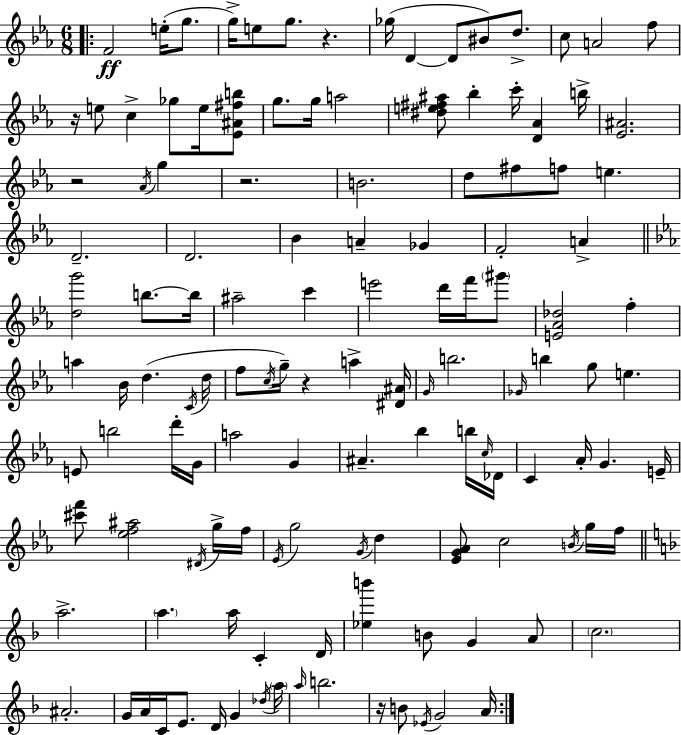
{
  \clef treble
  \numericTimeSignature
  \time 6/8
  \key c \minor
  \repeat volta 2 { \bar ".|:" f'2\ff e''16-.( g''8. | g''16->) e''8 g''8. r4. | ges''16( d'4~ d'8 bis'8) d''8.-> | c''8 a'2 f''8 | \break r16 e''8 c''4-> ges''8 e''16 <ees' ais' fis'' b''>8 | g''8. g''16 a''2 | <dis'' e'' fis'' ais''>8 bes''4-. c'''16-. <d' aes'>4 b''16-> | <ees' ais'>2. | \break r2 \acciaccatura { aes'16 } g''4 | r2. | b'2. | d''8 fis''8 f''8 e''4. | \break d'2.-- | d'2. | bes'4 a'4-- ges'4 | f'2-. a'4-> | \break \bar "||" \break \key ees \major <d'' g'''>2 b''8.~ b''16 | ais''2-- c'''4 | e'''2 d'''16 f'''16 \parenthesize gis'''8 | <e' aes' des''>2 f''4-. | \break a''4 bes'16 d''4.( \acciaccatura { c'16 } d''16 | f''8 \acciaccatura { c''16 }) g''16-- r4 a''4-> <dis' ais'>16 | \grace { g'16 } b''2. | \grace { ges'16 } b''4 g''8 e''4. | \break e'8 b''2 d'''16-. g'16 | a''2 g'4 | ais'4.-- bes''4 b''16 \grace { c''16 } des'16 | c'4 aes'16-. g'4. e'16-- | \break <cis''' f'''>8 <ees'' f'' ais''>2 \acciaccatura { dis'16 } g''16-> f''16 | \acciaccatura { ees'16 } g''2 \acciaccatura { g'16 } d''4 | <ees' g' aes'>8 c''2 \acciaccatura { b'16 } g''16 f''16 | \bar "||" \break \key f \major a''2.-> | \parenthesize a''4. a''16 c'4-. d'16 | <ees'' b'''>4 b'8 g'4 a'8 | \parenthesize c''2. | \break ais'2.-. | g'16 a'16 c'16 e'8. d'16 g'4 \acciaccatura { des''16 } \parenthesize a''16 | \grace { a''16 } b''2. | r16 b'8 \acciaccatura { ees'16 } g'2 a'16 | \break }
}